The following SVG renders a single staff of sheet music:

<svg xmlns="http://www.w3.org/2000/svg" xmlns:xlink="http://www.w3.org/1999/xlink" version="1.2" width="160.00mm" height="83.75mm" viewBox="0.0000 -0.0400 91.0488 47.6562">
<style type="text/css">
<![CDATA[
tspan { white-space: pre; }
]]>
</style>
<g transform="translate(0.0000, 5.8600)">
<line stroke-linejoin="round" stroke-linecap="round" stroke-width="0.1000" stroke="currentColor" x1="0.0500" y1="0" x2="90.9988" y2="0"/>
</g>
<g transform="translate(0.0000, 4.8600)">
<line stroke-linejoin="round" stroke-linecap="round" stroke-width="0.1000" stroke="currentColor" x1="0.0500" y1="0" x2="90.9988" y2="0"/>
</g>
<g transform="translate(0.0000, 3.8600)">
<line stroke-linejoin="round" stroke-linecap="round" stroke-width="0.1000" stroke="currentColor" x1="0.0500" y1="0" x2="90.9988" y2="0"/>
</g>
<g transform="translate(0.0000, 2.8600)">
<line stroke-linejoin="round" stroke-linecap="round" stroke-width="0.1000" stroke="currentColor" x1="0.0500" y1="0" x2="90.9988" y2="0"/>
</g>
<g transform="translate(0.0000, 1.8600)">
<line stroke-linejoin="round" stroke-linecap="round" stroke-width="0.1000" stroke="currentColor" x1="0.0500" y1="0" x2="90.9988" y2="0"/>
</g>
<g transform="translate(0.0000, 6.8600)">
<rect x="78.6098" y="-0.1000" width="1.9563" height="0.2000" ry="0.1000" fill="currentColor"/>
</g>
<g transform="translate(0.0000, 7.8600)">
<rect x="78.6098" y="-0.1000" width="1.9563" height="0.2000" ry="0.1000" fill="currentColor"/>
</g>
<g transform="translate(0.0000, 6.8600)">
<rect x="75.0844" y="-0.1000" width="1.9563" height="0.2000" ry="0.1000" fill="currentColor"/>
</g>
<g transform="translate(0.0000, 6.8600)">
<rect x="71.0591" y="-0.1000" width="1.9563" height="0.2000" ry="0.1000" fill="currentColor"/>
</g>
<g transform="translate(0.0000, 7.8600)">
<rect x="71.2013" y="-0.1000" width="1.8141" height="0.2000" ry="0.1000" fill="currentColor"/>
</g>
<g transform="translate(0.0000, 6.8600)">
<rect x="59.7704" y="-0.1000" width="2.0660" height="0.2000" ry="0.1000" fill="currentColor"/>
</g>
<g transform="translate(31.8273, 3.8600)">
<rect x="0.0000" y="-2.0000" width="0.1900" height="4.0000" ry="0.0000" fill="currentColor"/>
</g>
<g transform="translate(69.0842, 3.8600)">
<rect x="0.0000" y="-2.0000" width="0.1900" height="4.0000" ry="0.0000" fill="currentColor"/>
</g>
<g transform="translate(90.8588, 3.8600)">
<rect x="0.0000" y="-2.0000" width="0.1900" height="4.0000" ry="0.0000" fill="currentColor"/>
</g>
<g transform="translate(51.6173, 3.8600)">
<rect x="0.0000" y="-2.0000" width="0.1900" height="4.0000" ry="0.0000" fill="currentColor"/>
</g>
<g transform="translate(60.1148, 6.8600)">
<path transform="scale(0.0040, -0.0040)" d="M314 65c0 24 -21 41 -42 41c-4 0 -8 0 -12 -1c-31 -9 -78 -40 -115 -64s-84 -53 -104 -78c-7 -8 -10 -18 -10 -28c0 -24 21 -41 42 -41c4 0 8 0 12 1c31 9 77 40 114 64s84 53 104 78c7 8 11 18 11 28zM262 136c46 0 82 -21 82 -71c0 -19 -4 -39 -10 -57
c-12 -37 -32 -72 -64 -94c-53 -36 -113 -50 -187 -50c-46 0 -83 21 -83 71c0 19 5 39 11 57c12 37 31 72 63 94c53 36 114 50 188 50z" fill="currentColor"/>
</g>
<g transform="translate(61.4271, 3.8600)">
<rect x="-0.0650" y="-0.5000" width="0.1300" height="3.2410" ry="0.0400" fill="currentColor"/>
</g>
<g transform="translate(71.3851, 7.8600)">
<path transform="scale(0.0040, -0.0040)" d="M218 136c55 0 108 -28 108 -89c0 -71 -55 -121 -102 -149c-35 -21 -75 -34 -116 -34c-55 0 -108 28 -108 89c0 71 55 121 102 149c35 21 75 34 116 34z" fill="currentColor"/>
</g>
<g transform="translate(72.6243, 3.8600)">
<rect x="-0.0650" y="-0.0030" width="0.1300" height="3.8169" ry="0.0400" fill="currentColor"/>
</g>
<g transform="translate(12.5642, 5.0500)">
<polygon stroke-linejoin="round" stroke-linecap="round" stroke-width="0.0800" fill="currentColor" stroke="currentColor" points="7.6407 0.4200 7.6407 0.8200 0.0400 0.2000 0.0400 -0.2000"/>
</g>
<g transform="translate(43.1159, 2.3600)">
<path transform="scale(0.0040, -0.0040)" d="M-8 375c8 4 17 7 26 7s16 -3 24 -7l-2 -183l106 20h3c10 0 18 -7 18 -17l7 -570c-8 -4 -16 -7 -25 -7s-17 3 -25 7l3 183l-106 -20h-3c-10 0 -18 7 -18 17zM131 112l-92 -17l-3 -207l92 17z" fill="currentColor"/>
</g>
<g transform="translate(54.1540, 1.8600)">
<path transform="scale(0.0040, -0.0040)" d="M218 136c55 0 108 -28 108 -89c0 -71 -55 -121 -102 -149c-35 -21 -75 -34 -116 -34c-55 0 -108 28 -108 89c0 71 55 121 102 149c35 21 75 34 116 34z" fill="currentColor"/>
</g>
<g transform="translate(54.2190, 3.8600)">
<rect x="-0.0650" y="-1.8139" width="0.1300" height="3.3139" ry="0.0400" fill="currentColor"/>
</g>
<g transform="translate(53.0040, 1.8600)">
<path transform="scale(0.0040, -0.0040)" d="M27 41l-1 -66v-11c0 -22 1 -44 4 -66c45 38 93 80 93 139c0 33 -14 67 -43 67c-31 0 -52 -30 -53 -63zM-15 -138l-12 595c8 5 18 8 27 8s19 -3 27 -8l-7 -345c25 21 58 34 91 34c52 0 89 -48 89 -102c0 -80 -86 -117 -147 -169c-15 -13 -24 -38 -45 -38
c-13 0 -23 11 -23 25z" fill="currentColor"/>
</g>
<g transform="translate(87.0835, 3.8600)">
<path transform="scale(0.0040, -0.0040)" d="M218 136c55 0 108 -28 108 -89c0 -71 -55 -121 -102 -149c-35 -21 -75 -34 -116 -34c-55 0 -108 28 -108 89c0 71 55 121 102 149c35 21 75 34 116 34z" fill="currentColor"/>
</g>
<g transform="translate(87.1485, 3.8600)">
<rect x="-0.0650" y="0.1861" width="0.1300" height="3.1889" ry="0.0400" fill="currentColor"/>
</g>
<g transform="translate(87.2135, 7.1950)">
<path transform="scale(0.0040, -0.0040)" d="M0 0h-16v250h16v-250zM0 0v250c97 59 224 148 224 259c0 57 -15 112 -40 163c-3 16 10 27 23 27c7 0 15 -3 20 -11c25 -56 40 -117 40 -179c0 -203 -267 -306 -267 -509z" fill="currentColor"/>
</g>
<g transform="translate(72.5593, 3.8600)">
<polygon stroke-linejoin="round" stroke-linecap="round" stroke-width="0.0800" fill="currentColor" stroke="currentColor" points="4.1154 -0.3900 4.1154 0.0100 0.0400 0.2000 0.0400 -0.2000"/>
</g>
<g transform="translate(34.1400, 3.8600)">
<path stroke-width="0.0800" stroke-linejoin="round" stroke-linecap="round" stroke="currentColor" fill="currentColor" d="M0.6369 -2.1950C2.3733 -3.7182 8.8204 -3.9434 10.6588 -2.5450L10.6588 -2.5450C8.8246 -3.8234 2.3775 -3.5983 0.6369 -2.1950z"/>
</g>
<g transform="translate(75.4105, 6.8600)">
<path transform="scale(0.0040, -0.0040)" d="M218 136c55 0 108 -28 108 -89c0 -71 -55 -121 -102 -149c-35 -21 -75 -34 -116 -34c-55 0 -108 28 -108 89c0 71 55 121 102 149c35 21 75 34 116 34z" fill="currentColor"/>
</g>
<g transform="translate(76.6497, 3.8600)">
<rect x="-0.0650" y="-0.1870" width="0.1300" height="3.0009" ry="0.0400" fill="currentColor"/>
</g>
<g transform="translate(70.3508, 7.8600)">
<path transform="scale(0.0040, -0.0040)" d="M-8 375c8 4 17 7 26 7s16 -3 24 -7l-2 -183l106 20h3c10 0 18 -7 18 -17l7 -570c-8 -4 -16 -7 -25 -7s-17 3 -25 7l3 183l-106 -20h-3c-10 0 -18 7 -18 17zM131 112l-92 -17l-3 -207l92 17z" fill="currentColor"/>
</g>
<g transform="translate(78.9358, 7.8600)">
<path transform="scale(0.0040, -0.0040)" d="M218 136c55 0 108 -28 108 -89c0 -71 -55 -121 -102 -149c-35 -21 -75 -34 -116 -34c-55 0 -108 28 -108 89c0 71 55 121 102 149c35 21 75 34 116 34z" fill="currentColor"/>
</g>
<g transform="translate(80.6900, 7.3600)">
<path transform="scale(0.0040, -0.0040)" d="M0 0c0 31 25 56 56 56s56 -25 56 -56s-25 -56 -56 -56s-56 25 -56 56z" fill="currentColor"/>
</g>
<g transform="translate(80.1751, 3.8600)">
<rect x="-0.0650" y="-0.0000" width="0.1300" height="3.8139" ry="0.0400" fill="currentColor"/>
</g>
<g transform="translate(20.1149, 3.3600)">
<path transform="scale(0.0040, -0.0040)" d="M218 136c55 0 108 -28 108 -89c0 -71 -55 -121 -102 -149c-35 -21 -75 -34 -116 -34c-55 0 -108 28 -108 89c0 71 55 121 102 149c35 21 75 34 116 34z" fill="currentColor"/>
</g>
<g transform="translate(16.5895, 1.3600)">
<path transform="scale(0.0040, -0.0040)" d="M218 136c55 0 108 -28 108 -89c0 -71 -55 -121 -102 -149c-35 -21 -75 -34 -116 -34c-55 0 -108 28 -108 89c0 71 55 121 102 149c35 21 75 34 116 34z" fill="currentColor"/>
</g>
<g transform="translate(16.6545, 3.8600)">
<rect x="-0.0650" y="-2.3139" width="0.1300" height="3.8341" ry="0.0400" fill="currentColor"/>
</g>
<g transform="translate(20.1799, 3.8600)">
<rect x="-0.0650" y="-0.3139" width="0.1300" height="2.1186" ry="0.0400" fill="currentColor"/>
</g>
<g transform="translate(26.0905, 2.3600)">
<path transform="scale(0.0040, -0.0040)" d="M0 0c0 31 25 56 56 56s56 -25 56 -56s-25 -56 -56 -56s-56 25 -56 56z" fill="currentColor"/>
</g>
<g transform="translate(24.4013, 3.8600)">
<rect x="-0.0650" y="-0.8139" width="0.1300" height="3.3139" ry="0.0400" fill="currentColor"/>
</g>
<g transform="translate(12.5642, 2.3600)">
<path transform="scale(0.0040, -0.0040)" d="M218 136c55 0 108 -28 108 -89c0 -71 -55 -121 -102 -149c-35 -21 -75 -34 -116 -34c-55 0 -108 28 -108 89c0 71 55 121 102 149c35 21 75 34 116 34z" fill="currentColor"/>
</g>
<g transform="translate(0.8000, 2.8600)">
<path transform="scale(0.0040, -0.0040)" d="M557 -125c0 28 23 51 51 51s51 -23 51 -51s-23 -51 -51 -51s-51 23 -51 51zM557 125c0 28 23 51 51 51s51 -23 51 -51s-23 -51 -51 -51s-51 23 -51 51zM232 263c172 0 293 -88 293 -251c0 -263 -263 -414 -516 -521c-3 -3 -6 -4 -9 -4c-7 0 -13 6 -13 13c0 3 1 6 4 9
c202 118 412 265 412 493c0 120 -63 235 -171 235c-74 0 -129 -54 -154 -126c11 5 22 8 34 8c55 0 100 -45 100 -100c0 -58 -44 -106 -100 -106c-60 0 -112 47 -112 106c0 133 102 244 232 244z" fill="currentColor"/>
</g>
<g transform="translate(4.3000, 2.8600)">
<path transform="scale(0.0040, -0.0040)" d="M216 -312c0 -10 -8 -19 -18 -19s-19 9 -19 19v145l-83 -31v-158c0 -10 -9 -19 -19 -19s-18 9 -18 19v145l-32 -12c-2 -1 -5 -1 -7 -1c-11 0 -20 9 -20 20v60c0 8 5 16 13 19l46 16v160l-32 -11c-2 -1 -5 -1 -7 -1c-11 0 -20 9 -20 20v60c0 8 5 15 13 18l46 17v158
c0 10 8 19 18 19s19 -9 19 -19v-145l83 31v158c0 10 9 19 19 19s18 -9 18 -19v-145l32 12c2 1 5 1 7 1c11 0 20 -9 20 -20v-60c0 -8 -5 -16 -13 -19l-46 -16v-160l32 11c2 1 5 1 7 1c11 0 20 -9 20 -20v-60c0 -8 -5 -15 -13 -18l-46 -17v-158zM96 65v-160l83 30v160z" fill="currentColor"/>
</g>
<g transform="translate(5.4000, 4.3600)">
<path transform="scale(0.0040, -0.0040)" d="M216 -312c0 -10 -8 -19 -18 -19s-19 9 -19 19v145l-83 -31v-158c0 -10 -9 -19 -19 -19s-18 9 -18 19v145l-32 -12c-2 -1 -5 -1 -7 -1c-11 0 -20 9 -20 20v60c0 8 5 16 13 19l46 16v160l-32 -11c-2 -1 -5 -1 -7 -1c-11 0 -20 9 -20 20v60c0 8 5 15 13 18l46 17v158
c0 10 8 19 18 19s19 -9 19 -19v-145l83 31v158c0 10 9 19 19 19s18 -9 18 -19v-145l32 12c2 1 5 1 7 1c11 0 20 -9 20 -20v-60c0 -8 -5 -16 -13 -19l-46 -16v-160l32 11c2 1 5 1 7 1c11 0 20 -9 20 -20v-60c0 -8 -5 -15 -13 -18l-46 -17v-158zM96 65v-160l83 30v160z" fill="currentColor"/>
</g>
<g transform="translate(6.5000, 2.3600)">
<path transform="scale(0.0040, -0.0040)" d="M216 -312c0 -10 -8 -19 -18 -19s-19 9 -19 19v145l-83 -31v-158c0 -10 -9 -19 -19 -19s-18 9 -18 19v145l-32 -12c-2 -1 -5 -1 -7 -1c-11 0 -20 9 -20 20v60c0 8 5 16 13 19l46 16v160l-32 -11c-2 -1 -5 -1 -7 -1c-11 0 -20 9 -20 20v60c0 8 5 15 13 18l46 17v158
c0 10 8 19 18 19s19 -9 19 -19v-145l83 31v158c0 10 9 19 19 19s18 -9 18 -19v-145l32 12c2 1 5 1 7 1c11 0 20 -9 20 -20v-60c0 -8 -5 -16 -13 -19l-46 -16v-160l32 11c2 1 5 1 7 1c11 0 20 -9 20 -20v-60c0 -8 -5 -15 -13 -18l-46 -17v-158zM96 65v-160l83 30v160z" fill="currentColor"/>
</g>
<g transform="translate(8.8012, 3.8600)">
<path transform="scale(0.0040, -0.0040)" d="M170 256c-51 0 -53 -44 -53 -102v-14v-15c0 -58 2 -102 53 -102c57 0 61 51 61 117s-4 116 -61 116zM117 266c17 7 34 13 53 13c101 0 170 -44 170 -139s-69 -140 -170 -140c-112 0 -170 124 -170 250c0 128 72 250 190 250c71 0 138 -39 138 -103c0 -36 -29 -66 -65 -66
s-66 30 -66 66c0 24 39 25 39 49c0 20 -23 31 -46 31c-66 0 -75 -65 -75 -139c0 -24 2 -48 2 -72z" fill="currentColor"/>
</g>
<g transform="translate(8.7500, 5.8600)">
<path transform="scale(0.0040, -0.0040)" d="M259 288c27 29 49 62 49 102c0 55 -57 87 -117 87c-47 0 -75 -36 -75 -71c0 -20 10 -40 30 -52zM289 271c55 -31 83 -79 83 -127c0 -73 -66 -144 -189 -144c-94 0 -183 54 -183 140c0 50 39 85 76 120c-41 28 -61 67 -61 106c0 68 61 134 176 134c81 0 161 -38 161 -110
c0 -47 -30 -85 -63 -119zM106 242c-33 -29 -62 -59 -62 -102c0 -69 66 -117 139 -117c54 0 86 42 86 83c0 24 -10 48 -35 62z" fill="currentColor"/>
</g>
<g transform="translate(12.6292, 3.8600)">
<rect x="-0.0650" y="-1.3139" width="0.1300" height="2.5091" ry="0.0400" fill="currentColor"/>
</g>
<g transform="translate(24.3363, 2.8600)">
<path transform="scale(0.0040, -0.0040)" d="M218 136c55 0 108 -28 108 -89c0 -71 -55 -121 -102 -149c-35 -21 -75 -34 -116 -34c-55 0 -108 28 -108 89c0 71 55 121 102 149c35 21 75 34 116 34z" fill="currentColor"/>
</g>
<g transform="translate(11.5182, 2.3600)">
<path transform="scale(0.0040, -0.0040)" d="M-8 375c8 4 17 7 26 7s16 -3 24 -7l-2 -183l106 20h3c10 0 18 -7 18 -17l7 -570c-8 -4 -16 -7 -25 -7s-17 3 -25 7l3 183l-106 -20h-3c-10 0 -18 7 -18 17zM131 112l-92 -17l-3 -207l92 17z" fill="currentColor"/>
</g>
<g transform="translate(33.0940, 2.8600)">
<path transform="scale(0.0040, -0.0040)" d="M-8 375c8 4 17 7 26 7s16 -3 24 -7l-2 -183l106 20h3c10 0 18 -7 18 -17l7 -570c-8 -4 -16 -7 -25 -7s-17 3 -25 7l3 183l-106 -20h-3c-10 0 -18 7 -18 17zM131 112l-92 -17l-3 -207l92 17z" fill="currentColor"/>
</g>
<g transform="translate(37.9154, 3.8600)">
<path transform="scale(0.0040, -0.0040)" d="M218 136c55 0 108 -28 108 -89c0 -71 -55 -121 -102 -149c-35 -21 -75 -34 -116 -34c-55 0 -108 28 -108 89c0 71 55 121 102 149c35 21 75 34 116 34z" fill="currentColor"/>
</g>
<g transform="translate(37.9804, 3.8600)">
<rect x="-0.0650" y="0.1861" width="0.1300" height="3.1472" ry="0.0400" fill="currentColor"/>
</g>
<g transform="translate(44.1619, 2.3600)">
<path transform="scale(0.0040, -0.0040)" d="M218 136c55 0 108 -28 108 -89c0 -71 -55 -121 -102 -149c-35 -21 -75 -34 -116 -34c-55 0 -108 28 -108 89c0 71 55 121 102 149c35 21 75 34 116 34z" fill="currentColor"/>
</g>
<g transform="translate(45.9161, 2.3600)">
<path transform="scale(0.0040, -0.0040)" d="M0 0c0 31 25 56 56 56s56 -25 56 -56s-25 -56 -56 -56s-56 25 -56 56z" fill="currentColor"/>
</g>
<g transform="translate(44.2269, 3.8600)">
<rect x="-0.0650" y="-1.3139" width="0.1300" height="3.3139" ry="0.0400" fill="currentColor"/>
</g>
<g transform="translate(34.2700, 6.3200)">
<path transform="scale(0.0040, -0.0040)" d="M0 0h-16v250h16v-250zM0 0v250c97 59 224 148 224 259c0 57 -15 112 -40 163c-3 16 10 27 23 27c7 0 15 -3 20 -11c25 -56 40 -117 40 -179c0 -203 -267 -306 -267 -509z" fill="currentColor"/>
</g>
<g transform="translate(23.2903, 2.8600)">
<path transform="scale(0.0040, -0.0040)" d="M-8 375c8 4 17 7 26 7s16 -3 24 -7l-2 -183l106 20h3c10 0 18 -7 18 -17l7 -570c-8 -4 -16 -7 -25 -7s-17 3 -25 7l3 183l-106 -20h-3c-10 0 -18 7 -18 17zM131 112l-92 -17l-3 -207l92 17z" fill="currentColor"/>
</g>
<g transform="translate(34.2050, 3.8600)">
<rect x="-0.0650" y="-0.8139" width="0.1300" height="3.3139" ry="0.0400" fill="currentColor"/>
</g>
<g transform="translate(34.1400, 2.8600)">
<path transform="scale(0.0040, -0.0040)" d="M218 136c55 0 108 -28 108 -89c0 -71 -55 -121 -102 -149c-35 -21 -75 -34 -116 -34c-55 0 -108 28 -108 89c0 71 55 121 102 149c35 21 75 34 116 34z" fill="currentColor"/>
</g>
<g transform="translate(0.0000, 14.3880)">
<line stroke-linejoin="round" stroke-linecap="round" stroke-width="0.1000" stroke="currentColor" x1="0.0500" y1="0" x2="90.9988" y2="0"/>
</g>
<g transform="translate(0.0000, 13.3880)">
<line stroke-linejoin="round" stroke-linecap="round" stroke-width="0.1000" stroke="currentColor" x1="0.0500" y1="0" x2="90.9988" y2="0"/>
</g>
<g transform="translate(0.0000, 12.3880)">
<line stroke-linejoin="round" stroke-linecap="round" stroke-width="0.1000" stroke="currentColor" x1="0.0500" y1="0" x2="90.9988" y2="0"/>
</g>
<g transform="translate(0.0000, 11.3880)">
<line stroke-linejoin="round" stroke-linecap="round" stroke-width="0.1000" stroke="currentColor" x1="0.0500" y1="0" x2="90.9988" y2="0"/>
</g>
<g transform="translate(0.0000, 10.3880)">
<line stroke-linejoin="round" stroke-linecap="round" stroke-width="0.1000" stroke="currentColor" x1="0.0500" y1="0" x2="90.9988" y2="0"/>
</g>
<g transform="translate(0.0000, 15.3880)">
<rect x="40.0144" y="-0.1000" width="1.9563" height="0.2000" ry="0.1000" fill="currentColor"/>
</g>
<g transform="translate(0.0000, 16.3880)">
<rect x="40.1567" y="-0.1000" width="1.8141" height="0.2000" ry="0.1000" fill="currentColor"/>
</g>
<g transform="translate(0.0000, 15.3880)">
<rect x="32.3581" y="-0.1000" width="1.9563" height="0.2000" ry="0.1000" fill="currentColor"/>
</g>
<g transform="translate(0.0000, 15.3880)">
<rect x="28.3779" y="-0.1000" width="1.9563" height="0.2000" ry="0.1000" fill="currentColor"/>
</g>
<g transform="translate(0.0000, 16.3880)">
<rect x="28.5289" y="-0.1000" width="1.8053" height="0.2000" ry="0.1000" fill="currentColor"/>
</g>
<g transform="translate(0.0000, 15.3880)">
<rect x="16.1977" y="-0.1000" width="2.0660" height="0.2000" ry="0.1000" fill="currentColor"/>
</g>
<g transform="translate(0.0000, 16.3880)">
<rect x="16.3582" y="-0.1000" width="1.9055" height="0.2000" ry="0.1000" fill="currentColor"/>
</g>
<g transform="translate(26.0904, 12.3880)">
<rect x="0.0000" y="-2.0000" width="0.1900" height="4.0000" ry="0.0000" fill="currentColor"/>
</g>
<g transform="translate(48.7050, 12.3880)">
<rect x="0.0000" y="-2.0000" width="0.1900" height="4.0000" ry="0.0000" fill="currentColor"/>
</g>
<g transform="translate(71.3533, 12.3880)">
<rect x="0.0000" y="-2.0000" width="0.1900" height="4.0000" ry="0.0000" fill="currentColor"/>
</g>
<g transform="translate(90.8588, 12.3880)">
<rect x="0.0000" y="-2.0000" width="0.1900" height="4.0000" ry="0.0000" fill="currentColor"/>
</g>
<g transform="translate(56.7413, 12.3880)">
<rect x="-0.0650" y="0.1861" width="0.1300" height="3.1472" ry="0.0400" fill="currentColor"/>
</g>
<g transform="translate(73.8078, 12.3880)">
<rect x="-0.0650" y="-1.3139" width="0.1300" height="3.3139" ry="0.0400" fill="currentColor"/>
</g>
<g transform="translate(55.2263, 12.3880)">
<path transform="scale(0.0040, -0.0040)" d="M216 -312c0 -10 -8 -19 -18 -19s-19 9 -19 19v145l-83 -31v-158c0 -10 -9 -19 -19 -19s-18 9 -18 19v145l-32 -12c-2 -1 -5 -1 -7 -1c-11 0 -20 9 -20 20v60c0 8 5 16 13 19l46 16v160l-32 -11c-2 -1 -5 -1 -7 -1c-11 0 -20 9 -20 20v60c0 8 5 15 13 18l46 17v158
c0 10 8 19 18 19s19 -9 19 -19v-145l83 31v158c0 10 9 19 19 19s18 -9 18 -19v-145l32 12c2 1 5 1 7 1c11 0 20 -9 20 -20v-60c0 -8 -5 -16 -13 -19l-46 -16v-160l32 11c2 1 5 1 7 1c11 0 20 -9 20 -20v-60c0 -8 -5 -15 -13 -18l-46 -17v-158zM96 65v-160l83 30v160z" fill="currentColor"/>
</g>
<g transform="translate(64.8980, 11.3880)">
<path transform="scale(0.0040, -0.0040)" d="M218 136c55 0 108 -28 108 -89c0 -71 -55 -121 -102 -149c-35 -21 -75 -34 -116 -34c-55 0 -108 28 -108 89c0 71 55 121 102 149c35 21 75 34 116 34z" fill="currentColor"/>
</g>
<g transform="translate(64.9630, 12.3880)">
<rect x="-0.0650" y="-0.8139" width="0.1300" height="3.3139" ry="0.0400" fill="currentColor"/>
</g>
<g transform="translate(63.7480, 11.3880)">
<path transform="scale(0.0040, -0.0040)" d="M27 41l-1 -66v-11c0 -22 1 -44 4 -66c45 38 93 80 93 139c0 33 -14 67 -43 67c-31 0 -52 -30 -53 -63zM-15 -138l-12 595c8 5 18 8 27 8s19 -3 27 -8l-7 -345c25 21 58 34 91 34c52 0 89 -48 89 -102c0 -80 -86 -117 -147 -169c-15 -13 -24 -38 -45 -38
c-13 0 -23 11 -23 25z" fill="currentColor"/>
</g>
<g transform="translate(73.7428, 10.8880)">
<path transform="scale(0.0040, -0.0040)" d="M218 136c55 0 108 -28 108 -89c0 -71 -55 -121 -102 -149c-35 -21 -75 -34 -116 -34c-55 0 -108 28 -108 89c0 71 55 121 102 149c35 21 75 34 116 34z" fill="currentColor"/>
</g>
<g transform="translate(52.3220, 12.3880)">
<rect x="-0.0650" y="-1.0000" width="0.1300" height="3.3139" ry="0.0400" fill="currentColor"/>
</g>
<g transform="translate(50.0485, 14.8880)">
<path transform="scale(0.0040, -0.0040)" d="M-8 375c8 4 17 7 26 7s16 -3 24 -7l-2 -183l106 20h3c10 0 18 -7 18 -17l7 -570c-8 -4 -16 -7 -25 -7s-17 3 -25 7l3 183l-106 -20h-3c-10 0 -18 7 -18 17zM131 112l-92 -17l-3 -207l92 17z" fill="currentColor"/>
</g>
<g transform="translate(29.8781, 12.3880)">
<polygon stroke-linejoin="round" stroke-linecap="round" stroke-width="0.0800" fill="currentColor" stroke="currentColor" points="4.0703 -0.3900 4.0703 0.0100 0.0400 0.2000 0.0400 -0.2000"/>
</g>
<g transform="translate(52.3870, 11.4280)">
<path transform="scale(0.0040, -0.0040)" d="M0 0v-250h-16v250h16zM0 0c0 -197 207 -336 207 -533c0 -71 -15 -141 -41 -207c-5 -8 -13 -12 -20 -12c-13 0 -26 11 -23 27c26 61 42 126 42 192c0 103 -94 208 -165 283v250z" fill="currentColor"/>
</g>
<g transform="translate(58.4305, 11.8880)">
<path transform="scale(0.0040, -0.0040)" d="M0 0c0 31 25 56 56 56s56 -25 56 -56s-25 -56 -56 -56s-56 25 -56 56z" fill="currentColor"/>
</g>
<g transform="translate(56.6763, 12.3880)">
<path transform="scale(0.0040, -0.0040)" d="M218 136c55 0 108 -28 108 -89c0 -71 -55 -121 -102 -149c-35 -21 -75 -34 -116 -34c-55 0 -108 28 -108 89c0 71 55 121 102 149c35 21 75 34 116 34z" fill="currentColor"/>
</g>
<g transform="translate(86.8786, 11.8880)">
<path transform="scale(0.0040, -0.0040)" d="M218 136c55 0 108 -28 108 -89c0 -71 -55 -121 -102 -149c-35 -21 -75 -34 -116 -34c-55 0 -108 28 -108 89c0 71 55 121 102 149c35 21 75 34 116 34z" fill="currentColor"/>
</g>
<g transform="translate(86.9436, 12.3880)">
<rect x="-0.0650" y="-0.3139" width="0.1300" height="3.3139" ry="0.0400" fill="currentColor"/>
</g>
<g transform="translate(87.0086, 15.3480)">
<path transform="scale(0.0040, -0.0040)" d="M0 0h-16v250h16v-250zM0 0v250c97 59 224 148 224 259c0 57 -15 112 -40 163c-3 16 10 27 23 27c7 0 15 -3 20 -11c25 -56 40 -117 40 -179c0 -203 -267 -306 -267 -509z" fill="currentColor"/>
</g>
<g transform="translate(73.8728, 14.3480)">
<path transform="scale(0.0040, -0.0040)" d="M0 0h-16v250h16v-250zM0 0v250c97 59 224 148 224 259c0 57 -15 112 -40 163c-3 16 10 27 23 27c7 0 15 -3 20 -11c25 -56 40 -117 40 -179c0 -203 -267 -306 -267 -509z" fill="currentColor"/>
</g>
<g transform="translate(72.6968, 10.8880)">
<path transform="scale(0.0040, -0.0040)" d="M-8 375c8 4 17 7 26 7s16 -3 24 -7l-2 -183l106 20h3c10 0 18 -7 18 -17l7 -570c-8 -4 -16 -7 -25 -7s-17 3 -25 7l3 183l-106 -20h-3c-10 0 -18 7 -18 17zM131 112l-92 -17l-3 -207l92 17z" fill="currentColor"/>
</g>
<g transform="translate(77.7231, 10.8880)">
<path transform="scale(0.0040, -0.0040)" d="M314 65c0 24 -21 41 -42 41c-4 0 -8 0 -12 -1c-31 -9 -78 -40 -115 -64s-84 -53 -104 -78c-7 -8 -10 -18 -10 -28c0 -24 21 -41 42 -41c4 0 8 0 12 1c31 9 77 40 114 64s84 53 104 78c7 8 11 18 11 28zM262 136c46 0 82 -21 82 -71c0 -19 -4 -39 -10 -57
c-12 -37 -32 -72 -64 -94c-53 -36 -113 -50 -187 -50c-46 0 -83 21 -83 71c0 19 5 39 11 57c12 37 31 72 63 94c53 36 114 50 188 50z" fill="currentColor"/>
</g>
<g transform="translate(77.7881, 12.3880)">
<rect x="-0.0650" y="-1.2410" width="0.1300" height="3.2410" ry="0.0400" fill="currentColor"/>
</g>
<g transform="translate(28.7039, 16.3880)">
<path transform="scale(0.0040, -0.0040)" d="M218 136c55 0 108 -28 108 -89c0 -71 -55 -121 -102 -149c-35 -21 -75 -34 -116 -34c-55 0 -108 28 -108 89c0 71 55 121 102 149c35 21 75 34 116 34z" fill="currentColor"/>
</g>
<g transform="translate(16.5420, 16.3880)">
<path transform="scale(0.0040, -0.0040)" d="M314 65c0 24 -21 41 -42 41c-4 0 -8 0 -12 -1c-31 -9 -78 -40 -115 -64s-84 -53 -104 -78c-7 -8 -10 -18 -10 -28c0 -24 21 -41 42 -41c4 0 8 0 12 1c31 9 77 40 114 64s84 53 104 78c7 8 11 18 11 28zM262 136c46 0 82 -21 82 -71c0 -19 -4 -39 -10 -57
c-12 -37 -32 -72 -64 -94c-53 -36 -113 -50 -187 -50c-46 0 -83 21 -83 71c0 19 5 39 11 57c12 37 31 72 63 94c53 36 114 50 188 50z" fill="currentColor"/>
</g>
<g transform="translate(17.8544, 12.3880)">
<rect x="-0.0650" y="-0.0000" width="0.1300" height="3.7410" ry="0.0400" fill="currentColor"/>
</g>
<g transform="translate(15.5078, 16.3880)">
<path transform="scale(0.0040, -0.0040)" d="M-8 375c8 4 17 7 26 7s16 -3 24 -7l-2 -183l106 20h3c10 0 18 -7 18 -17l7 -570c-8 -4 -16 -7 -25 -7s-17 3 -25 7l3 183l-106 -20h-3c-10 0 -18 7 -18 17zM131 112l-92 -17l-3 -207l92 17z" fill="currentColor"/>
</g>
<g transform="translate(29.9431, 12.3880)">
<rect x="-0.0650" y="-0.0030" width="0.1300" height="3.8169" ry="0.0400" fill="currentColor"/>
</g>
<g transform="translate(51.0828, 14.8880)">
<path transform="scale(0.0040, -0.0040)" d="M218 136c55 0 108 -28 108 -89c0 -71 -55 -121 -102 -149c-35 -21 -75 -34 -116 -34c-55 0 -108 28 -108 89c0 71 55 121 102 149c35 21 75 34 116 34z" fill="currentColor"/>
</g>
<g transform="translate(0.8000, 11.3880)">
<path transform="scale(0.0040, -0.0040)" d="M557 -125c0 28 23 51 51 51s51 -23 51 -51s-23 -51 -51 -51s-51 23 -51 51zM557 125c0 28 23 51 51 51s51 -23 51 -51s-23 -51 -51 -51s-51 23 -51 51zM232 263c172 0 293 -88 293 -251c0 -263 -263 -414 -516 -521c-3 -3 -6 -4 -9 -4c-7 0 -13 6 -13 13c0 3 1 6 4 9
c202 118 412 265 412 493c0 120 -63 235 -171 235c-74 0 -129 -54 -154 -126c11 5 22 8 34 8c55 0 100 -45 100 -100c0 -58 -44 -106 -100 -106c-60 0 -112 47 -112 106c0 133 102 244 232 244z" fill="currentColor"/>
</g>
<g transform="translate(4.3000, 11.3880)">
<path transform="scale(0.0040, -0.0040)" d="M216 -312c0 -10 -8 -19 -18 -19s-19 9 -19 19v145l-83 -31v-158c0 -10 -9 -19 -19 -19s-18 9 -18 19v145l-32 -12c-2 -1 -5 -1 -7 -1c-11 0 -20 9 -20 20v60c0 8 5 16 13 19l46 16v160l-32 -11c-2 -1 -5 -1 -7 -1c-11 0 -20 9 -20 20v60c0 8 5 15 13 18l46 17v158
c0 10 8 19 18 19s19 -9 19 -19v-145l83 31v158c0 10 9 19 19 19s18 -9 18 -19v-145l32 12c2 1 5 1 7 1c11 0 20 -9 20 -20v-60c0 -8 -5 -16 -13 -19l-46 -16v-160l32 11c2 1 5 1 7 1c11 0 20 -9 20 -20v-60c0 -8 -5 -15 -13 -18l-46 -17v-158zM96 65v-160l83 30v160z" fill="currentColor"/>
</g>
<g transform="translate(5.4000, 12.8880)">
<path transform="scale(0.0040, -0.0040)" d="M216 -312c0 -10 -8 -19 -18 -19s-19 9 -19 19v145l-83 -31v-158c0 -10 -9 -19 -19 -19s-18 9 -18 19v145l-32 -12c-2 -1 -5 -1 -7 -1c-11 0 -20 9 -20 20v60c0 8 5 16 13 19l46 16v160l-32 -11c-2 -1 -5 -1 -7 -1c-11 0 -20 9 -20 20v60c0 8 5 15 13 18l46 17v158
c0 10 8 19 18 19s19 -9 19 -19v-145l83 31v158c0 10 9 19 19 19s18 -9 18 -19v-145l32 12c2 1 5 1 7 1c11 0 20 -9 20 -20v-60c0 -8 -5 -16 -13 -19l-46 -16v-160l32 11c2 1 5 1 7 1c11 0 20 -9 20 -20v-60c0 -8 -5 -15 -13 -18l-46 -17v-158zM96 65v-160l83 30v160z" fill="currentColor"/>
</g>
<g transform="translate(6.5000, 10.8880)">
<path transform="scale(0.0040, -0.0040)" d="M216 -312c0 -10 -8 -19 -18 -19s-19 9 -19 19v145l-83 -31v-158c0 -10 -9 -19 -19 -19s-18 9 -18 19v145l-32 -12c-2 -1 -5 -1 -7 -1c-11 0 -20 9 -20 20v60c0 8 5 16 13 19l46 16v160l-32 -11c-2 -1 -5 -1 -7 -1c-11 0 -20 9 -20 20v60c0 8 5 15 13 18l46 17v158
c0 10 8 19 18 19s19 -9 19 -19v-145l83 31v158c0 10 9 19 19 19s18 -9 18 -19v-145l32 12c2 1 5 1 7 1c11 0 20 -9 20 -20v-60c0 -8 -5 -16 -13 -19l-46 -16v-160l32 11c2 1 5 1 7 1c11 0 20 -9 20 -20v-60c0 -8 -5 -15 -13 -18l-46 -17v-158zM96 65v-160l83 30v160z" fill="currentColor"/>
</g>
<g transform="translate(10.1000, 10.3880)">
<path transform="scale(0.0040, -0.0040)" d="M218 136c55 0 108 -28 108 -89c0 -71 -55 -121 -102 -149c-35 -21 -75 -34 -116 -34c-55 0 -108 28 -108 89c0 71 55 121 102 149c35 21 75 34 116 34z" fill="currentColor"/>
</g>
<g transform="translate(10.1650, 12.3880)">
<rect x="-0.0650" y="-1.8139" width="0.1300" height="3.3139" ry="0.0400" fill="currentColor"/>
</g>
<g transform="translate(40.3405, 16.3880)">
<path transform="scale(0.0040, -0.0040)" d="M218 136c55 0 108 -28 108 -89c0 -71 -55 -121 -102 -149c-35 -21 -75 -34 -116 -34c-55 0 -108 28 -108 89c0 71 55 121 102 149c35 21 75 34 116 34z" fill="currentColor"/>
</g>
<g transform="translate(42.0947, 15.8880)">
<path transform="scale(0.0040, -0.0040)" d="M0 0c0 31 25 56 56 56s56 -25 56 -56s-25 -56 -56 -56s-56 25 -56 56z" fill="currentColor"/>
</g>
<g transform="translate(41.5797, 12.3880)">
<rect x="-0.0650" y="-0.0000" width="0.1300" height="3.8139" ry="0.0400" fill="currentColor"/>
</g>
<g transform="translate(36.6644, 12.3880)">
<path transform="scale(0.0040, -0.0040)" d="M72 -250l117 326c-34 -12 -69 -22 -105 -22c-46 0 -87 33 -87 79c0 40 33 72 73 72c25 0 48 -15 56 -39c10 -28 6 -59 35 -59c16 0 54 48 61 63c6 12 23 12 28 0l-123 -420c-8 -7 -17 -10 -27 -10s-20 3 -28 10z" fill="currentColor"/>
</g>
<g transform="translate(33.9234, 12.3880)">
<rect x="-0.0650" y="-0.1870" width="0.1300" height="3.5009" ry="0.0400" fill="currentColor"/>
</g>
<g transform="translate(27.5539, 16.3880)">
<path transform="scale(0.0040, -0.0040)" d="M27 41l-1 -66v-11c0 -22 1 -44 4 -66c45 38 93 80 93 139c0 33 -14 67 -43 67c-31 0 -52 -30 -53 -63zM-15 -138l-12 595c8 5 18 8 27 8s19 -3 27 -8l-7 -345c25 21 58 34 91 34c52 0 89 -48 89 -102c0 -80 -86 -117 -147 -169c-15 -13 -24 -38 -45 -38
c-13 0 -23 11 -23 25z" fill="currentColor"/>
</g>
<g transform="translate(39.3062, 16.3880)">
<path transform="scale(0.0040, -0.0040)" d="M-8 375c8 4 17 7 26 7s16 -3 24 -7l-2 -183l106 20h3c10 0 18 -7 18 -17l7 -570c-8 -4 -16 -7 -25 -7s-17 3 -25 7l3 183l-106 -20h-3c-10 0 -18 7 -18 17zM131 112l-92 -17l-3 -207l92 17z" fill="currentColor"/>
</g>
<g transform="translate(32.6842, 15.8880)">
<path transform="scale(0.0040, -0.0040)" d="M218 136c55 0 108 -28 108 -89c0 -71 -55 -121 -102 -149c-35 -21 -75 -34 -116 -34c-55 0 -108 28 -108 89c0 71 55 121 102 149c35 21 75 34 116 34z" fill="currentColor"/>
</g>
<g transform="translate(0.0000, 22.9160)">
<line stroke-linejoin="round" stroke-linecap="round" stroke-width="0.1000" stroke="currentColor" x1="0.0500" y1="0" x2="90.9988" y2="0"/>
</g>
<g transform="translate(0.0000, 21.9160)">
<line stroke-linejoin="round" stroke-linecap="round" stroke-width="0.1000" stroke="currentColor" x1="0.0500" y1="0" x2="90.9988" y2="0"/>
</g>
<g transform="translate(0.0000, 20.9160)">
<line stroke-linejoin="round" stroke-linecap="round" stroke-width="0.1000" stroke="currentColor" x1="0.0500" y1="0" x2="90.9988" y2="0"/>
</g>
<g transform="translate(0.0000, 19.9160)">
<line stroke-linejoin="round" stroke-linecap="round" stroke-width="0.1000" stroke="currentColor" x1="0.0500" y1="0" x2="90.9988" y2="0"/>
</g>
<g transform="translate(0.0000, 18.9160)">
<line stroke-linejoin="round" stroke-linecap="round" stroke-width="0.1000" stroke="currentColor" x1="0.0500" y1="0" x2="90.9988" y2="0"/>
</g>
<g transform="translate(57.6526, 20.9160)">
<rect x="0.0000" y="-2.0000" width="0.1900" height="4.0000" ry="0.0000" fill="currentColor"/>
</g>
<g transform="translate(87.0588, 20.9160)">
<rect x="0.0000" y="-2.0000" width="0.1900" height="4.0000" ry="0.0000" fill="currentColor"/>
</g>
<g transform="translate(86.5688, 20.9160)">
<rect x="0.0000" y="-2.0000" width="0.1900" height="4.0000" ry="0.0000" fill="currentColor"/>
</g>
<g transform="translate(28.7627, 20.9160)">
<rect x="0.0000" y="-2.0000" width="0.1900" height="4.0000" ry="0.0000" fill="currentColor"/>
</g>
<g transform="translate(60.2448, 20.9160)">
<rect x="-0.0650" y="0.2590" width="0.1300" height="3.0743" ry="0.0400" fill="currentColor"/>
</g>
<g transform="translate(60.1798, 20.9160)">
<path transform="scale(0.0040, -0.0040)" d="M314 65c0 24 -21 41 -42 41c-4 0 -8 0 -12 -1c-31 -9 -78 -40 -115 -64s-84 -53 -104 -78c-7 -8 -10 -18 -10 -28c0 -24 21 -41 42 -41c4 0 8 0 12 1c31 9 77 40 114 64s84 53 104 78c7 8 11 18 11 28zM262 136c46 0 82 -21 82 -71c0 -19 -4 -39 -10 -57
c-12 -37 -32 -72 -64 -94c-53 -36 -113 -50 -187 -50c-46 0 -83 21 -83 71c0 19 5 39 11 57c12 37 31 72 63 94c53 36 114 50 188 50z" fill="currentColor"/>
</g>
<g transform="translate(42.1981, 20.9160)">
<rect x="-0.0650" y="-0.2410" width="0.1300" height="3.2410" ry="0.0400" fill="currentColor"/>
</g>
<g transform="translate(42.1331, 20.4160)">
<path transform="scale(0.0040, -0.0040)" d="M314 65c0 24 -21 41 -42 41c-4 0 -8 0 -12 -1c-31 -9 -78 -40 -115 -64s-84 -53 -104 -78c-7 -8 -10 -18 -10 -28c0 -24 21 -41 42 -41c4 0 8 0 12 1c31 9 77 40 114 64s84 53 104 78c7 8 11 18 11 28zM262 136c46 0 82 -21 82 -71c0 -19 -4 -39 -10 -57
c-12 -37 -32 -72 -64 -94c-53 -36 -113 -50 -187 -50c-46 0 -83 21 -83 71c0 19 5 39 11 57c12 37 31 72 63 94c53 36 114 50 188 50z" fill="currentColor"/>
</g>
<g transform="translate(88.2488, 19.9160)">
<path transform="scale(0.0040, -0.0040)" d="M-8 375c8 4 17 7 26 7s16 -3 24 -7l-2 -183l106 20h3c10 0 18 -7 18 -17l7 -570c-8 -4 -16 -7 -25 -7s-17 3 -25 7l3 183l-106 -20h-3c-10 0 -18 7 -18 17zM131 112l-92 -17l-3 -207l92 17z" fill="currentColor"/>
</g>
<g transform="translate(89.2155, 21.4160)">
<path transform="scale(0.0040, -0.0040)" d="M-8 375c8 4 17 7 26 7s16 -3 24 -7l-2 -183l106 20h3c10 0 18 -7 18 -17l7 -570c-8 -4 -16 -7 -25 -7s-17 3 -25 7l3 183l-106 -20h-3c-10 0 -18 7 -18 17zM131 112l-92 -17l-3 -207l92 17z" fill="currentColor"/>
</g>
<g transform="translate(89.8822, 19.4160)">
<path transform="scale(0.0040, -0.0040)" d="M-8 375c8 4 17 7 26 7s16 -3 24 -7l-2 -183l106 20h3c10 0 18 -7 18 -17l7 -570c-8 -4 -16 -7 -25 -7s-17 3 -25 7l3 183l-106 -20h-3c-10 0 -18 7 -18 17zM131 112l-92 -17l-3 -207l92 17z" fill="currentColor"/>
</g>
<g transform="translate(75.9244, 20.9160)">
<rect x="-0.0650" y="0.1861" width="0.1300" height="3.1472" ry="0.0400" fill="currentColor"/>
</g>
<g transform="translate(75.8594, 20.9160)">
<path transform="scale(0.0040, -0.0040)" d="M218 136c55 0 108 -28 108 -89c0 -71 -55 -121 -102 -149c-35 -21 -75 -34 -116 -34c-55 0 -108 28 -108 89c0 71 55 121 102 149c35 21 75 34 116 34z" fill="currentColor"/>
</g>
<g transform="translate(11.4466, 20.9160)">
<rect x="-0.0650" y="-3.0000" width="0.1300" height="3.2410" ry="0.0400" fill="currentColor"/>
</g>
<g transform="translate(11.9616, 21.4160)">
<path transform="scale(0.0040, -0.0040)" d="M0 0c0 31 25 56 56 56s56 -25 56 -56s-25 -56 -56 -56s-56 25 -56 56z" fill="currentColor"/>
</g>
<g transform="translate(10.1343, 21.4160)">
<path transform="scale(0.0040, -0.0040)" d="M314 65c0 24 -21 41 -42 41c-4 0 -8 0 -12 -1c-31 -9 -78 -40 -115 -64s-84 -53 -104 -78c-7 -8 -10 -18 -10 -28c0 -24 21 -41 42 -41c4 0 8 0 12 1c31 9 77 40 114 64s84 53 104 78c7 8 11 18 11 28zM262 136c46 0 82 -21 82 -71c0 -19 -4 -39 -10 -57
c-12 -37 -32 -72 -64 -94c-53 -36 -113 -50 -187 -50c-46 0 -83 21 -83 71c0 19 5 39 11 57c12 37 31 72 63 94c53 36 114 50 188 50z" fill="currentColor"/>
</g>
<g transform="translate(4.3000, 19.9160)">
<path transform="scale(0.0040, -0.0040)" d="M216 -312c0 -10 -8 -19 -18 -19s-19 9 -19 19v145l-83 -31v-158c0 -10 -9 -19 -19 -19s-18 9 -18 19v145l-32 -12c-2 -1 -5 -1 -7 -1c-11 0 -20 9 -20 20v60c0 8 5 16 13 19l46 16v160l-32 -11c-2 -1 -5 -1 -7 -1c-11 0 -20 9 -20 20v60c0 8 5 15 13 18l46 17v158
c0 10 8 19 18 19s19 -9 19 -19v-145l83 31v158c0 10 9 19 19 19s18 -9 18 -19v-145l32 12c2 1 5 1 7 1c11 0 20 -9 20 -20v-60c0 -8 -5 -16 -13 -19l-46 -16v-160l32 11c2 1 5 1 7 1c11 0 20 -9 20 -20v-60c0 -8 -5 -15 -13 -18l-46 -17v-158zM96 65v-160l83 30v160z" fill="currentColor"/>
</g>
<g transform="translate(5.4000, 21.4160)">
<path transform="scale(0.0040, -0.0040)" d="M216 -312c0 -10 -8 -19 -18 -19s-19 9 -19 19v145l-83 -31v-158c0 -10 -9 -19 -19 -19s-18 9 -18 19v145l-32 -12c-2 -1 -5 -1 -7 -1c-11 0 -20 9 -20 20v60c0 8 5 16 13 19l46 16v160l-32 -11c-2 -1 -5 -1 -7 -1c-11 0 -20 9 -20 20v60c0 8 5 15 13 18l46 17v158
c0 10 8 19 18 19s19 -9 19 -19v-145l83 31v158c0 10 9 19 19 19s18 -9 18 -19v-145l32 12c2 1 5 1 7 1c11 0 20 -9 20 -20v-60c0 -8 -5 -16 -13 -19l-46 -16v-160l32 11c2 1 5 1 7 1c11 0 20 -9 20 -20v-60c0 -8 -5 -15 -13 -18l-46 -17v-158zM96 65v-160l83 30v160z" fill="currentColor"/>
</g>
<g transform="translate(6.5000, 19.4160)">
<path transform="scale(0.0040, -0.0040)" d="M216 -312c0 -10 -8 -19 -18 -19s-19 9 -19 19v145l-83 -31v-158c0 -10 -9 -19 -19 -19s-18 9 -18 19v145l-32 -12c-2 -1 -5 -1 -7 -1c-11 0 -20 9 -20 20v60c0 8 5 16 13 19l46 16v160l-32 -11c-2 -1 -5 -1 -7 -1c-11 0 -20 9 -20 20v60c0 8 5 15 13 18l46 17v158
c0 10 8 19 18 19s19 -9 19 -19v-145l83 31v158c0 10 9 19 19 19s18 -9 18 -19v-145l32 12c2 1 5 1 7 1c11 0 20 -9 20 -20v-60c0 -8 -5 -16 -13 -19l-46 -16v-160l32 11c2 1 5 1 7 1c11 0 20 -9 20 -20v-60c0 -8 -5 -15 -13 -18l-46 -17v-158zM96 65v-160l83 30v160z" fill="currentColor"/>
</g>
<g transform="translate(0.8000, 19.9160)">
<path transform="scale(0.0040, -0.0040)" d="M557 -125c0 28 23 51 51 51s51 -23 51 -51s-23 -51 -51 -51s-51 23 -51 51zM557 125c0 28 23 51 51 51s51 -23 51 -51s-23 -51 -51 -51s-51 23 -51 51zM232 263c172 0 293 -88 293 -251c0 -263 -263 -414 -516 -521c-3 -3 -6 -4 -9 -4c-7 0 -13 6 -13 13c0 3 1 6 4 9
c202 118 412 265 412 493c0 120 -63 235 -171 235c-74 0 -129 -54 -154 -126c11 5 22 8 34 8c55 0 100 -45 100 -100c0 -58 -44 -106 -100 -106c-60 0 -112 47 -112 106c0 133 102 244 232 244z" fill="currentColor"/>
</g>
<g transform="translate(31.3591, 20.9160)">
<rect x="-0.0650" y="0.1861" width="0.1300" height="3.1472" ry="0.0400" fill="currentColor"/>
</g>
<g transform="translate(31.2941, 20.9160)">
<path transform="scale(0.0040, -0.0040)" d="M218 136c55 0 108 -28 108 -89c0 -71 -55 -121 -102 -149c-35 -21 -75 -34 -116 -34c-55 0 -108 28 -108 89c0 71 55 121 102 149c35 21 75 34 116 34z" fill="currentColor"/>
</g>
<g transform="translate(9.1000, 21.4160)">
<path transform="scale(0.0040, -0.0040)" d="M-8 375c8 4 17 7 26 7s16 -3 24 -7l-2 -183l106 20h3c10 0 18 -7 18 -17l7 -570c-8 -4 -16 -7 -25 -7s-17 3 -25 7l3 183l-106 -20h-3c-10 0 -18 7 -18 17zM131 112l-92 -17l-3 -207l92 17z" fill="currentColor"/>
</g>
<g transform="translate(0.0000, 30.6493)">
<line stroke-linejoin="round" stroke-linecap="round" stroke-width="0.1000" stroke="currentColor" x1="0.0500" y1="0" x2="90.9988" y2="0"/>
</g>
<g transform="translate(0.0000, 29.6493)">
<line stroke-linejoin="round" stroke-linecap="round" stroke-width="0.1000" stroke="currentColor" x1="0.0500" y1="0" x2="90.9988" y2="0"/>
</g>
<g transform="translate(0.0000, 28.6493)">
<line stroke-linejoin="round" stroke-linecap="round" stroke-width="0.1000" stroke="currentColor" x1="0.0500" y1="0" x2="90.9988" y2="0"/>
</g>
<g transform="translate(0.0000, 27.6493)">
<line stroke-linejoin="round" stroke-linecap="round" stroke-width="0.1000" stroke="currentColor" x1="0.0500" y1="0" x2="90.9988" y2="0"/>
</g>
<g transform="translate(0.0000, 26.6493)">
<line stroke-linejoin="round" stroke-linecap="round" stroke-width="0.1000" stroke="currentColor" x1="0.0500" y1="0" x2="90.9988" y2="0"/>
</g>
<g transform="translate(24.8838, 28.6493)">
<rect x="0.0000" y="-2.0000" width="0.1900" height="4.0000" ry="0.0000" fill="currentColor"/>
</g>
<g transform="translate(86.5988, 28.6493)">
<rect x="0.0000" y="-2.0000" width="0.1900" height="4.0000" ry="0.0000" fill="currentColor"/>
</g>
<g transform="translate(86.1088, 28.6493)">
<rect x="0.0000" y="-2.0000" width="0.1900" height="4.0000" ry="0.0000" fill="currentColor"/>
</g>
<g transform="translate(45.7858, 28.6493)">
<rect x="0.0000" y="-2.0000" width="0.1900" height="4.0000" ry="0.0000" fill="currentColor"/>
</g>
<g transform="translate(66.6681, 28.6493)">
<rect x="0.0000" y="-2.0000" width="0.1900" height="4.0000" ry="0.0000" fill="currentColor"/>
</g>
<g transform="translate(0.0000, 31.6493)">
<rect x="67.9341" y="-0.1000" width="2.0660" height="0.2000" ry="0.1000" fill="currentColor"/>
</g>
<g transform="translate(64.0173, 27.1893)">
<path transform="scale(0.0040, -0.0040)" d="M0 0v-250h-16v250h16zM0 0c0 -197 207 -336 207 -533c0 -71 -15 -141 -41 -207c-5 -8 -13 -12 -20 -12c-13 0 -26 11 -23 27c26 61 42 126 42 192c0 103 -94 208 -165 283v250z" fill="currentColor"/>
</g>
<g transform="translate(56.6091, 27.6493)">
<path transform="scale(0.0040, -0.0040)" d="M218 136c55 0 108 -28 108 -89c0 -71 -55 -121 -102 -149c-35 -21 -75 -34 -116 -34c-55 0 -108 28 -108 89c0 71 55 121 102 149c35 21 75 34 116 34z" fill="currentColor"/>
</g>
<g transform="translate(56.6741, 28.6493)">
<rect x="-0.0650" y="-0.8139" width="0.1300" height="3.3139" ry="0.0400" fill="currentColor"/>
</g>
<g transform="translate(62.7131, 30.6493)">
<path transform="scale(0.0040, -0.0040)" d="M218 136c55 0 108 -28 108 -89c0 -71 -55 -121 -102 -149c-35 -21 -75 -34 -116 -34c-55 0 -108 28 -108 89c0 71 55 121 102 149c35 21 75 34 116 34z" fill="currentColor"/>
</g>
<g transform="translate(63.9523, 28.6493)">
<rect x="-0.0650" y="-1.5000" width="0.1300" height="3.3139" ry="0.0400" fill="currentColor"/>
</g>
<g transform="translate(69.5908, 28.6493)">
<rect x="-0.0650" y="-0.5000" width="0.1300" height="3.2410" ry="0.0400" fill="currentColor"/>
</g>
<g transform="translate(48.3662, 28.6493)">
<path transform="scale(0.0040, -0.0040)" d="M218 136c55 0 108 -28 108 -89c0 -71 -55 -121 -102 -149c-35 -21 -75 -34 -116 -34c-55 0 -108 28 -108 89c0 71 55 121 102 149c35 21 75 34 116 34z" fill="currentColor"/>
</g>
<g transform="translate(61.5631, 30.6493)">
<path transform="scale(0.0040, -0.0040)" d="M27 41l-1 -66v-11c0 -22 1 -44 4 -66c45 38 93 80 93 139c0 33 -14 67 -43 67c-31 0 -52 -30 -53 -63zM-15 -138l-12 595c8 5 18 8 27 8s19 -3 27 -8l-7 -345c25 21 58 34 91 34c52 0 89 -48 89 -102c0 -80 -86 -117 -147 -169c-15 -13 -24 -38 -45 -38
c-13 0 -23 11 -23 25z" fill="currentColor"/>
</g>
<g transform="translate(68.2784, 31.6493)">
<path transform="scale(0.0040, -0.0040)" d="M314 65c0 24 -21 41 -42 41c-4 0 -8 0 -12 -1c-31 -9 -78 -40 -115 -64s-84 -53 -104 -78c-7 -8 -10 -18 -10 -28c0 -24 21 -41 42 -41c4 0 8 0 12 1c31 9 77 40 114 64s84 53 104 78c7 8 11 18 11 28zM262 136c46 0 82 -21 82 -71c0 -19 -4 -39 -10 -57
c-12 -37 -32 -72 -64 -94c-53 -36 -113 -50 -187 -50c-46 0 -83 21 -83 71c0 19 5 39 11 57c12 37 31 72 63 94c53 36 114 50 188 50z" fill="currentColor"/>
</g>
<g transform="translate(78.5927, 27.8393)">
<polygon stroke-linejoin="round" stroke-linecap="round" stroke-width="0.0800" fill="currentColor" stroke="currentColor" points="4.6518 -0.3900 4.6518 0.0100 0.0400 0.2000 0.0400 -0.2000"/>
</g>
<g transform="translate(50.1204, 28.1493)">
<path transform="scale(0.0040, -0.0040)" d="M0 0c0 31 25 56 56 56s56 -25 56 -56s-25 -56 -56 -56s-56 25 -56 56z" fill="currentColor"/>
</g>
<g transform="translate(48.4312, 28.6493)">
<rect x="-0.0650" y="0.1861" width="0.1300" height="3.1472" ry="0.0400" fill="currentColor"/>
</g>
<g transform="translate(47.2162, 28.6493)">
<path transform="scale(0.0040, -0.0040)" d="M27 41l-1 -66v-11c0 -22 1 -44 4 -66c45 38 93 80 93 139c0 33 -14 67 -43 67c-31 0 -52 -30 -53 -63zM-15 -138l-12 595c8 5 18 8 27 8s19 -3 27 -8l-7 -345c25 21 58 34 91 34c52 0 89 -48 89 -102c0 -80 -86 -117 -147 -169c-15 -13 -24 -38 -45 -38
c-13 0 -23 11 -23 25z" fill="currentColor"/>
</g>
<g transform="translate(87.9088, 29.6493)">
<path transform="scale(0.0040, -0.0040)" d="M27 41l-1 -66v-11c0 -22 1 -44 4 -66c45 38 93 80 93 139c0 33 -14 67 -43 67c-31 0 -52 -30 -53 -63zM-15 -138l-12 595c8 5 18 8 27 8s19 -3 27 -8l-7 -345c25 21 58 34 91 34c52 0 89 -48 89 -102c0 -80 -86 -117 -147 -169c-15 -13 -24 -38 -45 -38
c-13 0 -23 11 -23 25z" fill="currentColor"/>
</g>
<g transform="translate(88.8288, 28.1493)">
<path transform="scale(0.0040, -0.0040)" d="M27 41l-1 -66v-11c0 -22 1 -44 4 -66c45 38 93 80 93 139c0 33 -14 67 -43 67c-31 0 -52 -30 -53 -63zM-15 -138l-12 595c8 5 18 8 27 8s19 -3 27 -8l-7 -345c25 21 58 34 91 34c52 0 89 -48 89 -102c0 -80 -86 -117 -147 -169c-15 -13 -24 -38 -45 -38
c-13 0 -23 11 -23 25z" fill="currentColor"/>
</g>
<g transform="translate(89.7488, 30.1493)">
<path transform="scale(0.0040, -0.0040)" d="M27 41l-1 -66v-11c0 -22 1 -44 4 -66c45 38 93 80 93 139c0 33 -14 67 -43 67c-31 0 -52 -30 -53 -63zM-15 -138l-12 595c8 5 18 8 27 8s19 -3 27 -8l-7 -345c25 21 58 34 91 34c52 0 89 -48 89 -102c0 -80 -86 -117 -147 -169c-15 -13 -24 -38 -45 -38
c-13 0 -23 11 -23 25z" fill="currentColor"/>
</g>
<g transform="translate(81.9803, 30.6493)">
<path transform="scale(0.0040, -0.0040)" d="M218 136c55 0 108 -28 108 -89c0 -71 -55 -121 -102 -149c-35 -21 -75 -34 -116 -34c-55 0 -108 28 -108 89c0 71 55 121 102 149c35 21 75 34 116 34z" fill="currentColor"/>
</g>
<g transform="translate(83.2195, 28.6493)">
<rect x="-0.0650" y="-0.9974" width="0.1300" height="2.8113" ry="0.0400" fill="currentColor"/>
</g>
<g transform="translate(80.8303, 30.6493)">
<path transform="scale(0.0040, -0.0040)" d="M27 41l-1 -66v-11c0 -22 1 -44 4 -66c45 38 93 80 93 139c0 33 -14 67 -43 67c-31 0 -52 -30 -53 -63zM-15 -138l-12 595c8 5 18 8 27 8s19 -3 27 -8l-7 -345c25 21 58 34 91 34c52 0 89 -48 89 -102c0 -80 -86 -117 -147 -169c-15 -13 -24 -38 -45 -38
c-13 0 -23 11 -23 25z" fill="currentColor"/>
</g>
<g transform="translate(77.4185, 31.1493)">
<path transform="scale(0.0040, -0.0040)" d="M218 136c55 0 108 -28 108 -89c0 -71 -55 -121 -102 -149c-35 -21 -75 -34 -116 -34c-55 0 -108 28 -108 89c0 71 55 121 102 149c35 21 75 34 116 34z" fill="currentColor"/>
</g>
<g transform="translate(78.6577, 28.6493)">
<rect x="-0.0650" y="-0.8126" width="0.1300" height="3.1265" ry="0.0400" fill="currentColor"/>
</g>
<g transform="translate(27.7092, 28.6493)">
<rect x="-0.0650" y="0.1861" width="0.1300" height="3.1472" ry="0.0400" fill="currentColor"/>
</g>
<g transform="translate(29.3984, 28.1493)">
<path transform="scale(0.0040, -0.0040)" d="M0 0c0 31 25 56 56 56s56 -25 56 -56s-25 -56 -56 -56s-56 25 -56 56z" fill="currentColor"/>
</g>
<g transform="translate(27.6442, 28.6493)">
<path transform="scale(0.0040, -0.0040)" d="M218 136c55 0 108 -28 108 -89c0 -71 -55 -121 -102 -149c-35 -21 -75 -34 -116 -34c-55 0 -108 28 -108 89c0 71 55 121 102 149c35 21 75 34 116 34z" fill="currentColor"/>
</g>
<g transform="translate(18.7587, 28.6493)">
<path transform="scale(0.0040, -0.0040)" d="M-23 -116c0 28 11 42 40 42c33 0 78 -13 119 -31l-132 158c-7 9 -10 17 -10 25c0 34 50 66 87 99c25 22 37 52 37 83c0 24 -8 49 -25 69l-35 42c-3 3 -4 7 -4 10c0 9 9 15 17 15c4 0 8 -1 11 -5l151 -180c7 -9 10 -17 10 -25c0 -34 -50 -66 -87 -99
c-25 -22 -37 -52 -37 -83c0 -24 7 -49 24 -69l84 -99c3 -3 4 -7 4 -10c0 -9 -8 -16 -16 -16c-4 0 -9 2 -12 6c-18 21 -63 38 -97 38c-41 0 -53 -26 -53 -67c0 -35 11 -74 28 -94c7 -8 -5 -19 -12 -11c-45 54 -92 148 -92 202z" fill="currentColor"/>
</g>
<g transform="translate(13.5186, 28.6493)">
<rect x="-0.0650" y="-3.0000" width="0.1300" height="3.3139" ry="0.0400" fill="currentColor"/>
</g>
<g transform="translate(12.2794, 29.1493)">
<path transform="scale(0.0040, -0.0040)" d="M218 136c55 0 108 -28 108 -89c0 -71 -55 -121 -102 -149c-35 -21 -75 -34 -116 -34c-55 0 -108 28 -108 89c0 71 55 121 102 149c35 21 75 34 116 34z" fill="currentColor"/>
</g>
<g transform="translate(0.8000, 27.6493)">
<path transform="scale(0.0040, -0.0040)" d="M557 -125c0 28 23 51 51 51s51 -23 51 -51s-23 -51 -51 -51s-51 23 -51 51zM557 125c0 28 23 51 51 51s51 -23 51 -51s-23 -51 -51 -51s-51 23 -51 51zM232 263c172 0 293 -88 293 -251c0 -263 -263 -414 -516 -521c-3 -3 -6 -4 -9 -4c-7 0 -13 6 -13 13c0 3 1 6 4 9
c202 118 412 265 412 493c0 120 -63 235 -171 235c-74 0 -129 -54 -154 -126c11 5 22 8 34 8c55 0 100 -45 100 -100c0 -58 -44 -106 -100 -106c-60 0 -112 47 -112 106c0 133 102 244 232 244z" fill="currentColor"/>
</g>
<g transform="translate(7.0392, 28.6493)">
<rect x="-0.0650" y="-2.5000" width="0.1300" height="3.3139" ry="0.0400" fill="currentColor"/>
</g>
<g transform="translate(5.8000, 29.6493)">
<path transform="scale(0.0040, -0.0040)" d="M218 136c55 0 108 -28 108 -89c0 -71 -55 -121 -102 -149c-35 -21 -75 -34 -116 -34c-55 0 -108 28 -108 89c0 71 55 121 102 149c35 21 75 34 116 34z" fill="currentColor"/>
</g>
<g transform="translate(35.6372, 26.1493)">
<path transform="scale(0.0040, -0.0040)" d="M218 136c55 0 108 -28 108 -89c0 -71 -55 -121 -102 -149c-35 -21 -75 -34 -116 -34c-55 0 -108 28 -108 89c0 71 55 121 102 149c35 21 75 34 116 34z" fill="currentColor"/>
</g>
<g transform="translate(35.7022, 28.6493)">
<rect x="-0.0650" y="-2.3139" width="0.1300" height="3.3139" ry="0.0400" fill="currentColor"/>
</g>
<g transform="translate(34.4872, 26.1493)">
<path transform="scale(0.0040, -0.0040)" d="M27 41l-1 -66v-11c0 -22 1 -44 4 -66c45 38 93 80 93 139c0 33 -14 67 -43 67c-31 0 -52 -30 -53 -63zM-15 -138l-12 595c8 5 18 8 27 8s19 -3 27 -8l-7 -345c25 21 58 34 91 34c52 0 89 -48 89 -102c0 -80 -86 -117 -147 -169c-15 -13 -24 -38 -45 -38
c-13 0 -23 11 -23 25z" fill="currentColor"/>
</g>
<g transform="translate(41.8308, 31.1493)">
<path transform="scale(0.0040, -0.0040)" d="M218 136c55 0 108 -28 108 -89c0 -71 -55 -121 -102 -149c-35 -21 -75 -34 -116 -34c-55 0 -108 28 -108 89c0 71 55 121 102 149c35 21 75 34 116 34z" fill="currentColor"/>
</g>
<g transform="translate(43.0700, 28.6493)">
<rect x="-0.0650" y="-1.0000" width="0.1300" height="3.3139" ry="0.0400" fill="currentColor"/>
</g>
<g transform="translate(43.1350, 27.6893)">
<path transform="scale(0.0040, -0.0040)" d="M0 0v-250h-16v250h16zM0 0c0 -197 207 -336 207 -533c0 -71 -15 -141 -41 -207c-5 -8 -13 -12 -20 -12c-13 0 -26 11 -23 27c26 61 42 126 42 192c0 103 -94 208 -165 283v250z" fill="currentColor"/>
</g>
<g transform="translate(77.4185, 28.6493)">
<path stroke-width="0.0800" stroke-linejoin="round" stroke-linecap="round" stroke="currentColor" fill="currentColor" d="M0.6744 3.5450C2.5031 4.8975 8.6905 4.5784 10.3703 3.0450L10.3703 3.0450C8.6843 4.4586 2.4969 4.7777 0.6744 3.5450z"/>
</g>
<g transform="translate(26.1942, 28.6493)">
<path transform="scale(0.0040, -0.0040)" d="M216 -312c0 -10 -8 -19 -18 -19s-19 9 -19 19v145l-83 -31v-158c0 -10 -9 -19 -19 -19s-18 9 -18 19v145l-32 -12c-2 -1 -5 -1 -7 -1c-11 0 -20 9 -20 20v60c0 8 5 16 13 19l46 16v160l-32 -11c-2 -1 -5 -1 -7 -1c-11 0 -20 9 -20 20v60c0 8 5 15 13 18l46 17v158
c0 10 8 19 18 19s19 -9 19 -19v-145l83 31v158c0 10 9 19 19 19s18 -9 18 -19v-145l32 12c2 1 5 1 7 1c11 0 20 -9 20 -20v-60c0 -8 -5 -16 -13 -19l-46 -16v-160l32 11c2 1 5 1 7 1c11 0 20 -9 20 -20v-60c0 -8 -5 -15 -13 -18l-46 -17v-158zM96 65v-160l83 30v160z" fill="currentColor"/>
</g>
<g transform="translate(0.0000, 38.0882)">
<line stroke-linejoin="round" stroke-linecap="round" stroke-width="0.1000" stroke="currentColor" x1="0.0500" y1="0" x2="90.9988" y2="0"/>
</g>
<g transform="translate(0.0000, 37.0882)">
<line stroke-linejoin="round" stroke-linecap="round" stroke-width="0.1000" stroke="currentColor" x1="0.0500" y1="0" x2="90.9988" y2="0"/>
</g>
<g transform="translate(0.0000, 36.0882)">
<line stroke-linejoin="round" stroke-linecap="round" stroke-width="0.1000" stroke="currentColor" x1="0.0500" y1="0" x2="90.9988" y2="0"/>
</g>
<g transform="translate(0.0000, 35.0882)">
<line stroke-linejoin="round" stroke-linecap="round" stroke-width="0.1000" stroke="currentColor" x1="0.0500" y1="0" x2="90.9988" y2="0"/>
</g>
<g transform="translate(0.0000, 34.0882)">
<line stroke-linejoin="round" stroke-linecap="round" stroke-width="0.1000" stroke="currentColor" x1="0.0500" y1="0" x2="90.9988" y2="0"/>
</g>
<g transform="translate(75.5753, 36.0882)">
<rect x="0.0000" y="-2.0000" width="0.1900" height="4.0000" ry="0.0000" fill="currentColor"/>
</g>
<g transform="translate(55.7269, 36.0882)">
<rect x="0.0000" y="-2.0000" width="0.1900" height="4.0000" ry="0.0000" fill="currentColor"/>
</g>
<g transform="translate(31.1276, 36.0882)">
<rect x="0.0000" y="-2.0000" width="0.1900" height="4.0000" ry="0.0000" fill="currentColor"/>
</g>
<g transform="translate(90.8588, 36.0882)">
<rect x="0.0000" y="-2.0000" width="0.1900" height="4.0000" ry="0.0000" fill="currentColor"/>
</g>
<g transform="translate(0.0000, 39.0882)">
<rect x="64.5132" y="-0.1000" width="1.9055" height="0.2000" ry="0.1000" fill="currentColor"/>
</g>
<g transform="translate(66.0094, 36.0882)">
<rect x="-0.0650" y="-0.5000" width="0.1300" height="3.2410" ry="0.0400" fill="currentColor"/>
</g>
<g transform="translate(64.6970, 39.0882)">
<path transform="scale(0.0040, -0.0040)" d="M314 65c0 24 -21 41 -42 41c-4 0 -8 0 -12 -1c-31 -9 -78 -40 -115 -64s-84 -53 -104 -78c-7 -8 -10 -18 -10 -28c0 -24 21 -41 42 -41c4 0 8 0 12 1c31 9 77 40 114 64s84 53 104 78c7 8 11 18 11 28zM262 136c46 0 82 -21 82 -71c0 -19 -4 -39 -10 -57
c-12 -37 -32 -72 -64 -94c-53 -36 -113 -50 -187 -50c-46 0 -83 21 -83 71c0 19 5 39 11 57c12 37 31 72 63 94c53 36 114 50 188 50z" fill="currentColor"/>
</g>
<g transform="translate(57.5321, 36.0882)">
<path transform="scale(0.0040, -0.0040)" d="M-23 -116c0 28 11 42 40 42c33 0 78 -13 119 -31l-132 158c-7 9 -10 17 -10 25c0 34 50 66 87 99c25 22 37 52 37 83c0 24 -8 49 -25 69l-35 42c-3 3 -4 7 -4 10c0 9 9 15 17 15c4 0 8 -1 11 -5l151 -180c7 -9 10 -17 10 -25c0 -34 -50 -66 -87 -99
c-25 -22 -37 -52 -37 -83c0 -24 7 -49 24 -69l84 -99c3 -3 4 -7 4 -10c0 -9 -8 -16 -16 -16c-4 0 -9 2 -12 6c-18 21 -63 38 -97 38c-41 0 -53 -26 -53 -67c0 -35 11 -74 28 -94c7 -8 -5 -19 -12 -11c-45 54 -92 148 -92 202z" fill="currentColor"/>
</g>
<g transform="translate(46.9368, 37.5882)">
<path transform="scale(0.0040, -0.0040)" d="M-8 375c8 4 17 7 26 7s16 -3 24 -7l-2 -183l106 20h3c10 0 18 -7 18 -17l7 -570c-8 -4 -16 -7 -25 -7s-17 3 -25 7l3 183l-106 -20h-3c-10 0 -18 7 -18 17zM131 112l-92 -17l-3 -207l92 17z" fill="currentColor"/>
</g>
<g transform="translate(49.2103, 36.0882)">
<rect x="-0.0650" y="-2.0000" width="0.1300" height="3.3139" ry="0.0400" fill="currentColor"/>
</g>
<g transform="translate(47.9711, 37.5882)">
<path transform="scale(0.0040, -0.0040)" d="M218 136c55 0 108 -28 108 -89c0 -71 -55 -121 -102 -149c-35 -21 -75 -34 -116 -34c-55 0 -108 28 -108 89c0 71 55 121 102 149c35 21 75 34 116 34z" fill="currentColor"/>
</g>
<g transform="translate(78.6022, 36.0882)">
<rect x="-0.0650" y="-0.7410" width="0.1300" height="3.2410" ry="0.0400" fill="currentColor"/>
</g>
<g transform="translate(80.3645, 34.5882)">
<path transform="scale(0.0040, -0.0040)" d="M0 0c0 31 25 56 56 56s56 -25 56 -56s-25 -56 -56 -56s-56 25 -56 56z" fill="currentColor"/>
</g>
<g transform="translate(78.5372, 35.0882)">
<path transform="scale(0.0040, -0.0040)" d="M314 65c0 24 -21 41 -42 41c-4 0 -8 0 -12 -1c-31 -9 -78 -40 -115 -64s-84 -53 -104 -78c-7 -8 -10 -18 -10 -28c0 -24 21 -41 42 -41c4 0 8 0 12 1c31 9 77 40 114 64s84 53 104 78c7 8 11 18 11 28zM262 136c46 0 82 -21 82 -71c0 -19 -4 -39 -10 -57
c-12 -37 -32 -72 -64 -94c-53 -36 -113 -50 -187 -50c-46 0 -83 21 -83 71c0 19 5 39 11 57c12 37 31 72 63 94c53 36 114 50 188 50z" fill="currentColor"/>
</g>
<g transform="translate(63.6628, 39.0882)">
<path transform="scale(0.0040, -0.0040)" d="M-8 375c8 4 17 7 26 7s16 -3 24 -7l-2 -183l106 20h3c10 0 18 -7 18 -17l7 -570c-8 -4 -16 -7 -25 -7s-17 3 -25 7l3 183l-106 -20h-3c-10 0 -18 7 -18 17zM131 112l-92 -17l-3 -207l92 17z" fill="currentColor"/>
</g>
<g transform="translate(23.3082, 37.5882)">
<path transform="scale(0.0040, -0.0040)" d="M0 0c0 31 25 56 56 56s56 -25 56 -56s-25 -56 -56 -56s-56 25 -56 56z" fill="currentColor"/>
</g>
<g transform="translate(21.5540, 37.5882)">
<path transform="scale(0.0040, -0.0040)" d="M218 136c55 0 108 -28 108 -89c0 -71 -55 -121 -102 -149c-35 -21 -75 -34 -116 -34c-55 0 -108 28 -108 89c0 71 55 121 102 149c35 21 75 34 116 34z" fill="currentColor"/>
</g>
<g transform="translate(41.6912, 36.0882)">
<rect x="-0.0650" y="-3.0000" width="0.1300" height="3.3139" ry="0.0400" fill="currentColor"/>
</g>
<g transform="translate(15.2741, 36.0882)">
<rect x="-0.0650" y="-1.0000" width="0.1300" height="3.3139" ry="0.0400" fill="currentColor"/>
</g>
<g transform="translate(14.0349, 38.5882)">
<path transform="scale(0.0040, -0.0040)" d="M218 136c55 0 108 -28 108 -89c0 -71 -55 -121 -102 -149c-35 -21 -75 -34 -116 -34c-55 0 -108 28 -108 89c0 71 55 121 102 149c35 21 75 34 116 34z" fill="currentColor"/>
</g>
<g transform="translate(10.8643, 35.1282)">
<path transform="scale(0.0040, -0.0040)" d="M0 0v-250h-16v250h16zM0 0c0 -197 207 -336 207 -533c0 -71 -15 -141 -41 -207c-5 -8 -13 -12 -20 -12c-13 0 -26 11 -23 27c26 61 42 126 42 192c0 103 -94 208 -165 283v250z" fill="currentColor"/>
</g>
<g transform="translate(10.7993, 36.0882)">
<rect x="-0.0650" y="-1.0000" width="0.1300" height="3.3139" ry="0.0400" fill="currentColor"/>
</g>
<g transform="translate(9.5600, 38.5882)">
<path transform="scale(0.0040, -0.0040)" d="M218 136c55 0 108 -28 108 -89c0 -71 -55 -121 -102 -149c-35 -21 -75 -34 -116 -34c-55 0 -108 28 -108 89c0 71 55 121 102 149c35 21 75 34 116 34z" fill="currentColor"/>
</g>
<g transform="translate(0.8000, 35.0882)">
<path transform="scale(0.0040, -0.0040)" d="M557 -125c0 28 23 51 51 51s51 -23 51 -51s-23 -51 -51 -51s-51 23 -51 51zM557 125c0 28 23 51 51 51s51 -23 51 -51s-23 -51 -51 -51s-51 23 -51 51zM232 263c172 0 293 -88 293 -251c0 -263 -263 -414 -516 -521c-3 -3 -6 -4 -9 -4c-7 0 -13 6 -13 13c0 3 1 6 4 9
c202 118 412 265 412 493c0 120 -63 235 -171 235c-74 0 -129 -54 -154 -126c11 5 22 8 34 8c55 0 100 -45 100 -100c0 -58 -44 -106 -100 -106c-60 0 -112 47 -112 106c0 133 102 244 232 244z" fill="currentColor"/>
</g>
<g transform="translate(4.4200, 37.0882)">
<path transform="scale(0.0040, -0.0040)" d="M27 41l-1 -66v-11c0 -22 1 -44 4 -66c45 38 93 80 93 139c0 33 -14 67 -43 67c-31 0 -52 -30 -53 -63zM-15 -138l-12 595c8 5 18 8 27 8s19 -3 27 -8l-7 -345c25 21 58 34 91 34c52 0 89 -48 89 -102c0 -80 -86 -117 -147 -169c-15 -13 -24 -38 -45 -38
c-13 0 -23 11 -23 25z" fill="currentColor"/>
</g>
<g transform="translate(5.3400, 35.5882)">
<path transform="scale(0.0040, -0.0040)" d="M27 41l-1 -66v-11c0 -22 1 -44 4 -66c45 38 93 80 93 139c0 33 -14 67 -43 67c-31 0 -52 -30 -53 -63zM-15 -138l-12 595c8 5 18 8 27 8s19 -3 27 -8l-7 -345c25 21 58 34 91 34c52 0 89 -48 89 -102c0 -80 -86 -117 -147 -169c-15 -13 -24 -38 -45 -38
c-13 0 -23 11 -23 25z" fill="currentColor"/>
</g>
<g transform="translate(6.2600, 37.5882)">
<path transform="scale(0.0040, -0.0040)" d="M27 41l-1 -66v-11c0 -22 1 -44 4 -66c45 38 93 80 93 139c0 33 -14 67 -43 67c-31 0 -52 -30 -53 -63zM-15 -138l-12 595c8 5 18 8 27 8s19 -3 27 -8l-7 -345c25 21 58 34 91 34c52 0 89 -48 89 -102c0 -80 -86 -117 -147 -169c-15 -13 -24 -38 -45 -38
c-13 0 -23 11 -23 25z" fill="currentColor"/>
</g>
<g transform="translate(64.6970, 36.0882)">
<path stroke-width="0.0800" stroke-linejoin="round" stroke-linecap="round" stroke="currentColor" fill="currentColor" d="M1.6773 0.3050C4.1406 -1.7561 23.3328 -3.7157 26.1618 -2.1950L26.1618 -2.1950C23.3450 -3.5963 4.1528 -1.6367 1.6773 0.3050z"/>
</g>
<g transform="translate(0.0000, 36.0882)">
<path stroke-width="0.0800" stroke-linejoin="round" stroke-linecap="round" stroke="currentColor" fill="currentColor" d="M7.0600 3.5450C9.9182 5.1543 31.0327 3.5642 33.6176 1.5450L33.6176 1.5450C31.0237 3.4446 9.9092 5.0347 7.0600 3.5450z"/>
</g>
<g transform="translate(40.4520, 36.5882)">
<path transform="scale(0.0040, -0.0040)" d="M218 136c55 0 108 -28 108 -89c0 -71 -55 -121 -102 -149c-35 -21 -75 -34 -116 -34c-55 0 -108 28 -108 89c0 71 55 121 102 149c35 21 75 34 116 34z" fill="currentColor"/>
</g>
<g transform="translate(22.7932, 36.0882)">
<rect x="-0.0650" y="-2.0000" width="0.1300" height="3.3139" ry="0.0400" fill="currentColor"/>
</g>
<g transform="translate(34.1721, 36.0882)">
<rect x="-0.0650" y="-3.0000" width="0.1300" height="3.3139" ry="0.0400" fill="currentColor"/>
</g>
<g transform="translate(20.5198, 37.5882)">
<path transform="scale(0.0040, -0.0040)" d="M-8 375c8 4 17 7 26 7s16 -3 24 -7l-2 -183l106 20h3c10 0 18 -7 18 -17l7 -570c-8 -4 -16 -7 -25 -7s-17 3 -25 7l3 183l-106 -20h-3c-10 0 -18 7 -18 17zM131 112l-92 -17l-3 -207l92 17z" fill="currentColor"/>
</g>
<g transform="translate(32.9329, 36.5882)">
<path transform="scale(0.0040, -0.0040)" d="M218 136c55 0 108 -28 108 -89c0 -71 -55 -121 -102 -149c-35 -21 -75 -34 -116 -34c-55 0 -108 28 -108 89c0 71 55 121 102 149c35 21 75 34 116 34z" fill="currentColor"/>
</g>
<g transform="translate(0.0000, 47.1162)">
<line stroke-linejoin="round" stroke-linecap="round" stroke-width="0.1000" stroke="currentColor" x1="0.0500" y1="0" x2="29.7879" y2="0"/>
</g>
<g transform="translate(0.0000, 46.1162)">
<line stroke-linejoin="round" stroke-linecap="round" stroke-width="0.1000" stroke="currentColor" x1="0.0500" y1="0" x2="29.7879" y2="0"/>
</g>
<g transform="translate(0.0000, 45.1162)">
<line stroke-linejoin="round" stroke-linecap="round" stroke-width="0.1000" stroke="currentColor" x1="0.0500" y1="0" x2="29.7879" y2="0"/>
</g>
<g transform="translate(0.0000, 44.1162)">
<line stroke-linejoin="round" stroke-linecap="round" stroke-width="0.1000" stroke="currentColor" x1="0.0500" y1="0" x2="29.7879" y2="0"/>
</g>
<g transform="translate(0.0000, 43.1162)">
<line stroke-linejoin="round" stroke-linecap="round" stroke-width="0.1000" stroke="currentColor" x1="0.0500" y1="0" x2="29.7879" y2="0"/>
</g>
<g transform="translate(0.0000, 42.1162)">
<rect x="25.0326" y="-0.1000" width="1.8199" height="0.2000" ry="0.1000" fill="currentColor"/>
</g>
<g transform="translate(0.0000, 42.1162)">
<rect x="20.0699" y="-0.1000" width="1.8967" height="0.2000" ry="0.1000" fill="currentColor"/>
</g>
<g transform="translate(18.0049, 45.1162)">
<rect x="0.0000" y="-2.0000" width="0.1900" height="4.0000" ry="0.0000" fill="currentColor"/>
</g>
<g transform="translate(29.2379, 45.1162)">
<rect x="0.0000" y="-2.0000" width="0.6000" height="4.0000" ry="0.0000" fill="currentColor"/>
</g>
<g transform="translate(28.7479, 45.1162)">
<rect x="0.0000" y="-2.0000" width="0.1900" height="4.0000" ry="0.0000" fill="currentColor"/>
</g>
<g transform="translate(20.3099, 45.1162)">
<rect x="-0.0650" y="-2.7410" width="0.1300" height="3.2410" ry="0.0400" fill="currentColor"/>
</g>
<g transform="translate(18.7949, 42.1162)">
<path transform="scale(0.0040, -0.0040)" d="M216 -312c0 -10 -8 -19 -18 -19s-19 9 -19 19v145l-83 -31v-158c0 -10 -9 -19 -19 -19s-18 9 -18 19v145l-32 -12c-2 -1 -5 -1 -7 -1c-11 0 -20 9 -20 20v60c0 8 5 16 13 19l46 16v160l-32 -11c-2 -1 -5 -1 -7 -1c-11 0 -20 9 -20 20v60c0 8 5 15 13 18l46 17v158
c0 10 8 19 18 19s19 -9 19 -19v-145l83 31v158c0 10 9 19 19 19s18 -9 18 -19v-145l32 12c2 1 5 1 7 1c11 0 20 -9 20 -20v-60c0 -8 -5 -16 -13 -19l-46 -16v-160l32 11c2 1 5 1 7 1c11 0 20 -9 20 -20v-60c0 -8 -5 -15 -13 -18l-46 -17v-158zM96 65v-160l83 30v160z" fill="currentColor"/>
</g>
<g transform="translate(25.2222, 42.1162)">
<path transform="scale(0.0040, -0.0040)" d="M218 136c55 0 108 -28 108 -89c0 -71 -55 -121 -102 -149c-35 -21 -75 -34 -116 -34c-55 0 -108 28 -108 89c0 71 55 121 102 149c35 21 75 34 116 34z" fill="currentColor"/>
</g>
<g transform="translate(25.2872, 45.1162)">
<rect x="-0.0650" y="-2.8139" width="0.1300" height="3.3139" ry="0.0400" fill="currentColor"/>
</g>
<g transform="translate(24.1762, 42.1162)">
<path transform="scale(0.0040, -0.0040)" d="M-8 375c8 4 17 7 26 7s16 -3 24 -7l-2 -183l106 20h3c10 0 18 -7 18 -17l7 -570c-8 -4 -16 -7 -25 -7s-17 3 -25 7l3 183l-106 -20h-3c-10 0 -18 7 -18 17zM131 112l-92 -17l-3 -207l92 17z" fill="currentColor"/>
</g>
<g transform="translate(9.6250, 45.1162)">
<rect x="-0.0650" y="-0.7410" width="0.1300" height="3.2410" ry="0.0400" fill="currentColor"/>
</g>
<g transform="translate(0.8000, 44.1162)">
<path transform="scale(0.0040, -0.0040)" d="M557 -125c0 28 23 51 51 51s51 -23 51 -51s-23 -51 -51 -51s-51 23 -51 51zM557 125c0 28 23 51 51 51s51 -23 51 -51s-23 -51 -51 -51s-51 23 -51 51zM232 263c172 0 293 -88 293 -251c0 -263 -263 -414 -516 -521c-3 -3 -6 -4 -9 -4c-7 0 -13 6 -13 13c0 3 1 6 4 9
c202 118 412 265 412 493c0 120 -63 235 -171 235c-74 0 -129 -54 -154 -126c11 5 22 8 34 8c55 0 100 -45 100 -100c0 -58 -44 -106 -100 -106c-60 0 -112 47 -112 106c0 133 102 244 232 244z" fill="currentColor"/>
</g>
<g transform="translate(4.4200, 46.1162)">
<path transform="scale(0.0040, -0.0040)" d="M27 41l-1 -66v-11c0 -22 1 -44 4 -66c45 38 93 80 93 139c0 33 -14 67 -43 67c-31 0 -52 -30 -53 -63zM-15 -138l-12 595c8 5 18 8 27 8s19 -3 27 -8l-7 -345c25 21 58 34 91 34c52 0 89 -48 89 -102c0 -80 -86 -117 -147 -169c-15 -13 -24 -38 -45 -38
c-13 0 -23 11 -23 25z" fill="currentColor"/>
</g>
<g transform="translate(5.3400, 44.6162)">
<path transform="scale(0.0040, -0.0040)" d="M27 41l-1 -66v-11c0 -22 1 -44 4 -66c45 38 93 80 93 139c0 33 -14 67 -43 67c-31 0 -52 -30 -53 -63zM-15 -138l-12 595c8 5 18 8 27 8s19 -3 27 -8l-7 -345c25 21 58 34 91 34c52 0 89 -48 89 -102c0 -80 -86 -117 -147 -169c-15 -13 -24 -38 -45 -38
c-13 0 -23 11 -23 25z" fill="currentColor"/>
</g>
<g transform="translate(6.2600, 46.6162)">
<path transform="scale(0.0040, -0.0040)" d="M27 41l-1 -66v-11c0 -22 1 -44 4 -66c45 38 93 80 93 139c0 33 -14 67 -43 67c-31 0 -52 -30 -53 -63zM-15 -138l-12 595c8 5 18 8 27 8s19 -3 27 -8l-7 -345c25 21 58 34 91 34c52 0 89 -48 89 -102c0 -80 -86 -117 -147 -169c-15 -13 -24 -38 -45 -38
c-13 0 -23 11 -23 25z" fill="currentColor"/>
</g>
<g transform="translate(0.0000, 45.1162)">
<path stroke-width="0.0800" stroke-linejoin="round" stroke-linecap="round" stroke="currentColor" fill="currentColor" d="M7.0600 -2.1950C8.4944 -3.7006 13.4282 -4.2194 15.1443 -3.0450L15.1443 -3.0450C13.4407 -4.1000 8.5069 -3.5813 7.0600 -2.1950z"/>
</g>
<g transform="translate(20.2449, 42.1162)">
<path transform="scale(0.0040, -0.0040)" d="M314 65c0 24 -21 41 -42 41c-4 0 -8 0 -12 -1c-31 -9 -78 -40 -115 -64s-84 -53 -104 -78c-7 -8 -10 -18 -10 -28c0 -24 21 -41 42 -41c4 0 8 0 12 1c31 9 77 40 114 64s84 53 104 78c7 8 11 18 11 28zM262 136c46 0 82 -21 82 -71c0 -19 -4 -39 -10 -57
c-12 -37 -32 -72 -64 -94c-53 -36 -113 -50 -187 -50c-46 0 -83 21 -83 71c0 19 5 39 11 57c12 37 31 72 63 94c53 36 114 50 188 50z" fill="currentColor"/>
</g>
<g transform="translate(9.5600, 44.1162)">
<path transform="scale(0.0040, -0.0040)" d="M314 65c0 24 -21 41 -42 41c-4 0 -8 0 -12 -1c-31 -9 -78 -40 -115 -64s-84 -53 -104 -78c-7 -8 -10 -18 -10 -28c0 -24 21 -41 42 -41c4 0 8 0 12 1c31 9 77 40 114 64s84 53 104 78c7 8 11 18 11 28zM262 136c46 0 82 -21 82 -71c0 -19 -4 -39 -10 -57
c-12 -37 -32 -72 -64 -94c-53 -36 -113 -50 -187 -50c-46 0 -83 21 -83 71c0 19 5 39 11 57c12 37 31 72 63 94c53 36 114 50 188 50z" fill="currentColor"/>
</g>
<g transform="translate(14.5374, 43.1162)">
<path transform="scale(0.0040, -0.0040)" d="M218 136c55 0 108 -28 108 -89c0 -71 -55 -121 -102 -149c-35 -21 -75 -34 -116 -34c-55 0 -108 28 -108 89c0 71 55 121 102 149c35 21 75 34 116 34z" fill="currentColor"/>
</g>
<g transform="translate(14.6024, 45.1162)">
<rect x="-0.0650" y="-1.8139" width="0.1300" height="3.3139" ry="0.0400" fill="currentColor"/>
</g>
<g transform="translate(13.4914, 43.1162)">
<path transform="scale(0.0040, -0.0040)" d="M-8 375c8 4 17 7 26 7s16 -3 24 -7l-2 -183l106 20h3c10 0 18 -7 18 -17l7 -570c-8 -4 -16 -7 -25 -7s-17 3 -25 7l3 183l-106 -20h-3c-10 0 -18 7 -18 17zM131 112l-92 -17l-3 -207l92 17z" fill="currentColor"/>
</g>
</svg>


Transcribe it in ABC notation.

X:1
T:
M:6/8
L:1/8
K:A clef=bass
=G, B, E, =F,3 | (=F, D,2 =G,3) | _A,2 E,,4 | =C,, E,, =C,,3 D, |
A,2 =C,,4 | _C,, D,, z =C,,3 | =F,, ^D,3 _F,2 | =G, =G,4 E, |
=C,6 | D,2 E,4 | D,4 D,2 ||
K:C clef=bass
B,,2 C,2 z2 | ^D,3 _B,2 F,, | _D,3 F,2 _G,, | E,,4 (F,, _G,, ||
K:Eb clef=bass
F,, F,,2 =A,,3 | C,2) C,2 =A,,2 | z2 (=E,,4 | F,6 |
F,4 =A,2) | ^C4 =C2 |]